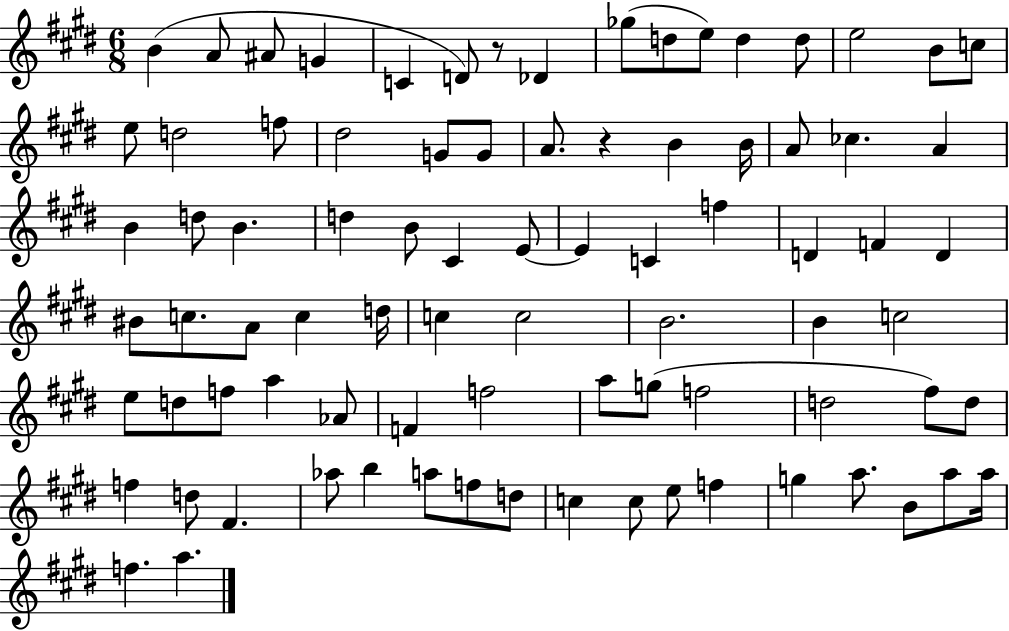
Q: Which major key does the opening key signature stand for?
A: E major